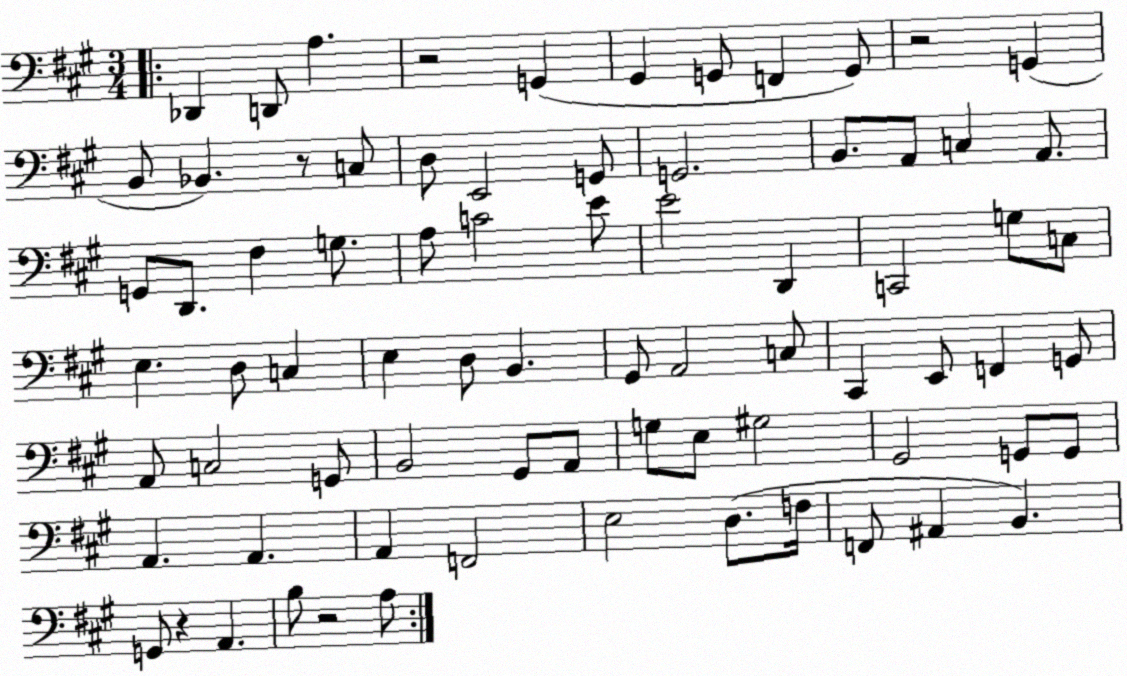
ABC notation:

X:1
T:
M:3/4
L:1/8
K:A clef=bass
|: _D,,2 =D,, A,3 | z4 (=G,,2 | G,,2 =G,, =F,,2 =G,,) | z4 (=G,,2 |
B,, _B,,3) z =C, | D, E,,4 =G,, | =G,,6 | B,,3/2 A,, =C,2 A,,3/2 |
=G,, D,,3/2 F,2 =G,3/2 | A, =C4 E | E4 D,,2 | =C,,4 =G, =C, |
E,3 D, =C,2 | E,2 D, B,,3 | G,, A,,4 =C, | C,,2 E,, =F,,2 =G,, |
A,, =C,4 =G,, | B,,4 G,, A,, | =G, E, ^G,4 | G,,4 =G,, =G,, |
A,,3 A,,3 | A,,2 =F,,4 | E,4 (D,3/2 =F,/2 | =F,, ^A,,2 B,,3) |
=G,, z2 A,,3 | B, z4 A, :|